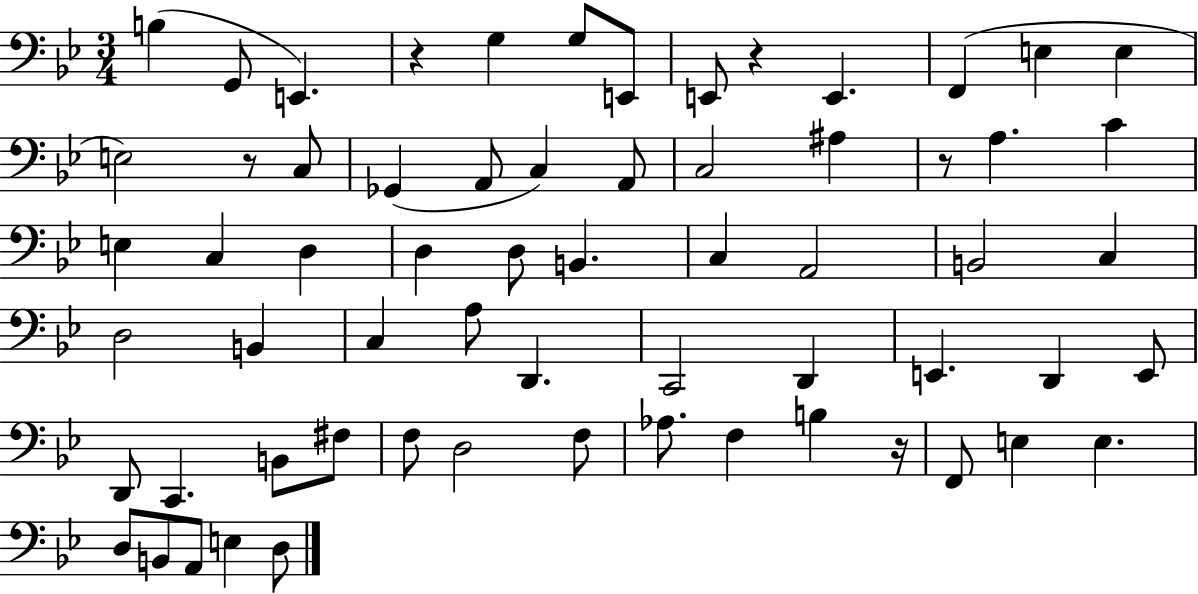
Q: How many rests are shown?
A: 5